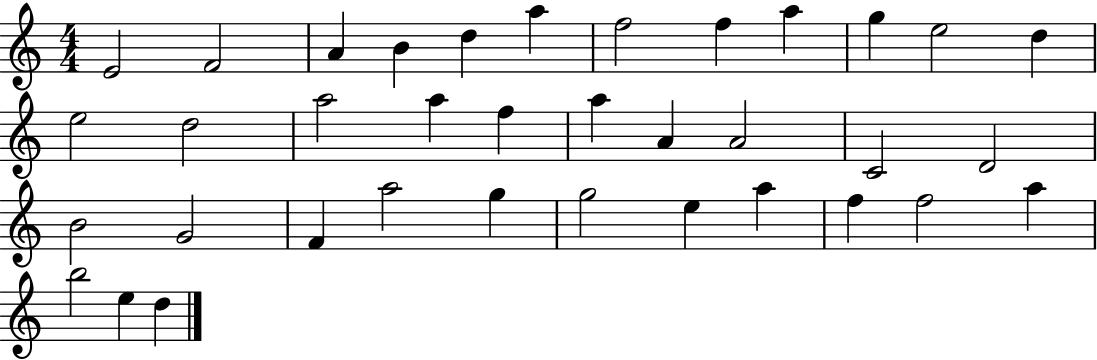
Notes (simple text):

E4/h F4/h A4/q B4/q D5/q A5/q F5/h F5/q A5/q G5/q E5/h D5/q E5/h D5/h A5/h A5/q F5/q A5/q A4/q A4/h C4/h D4/h B4/h G4/h F4/q A5/h G5/q G5/h E5/q A5/q F5/q F5/h A5/q B5/h E5/q D5/q